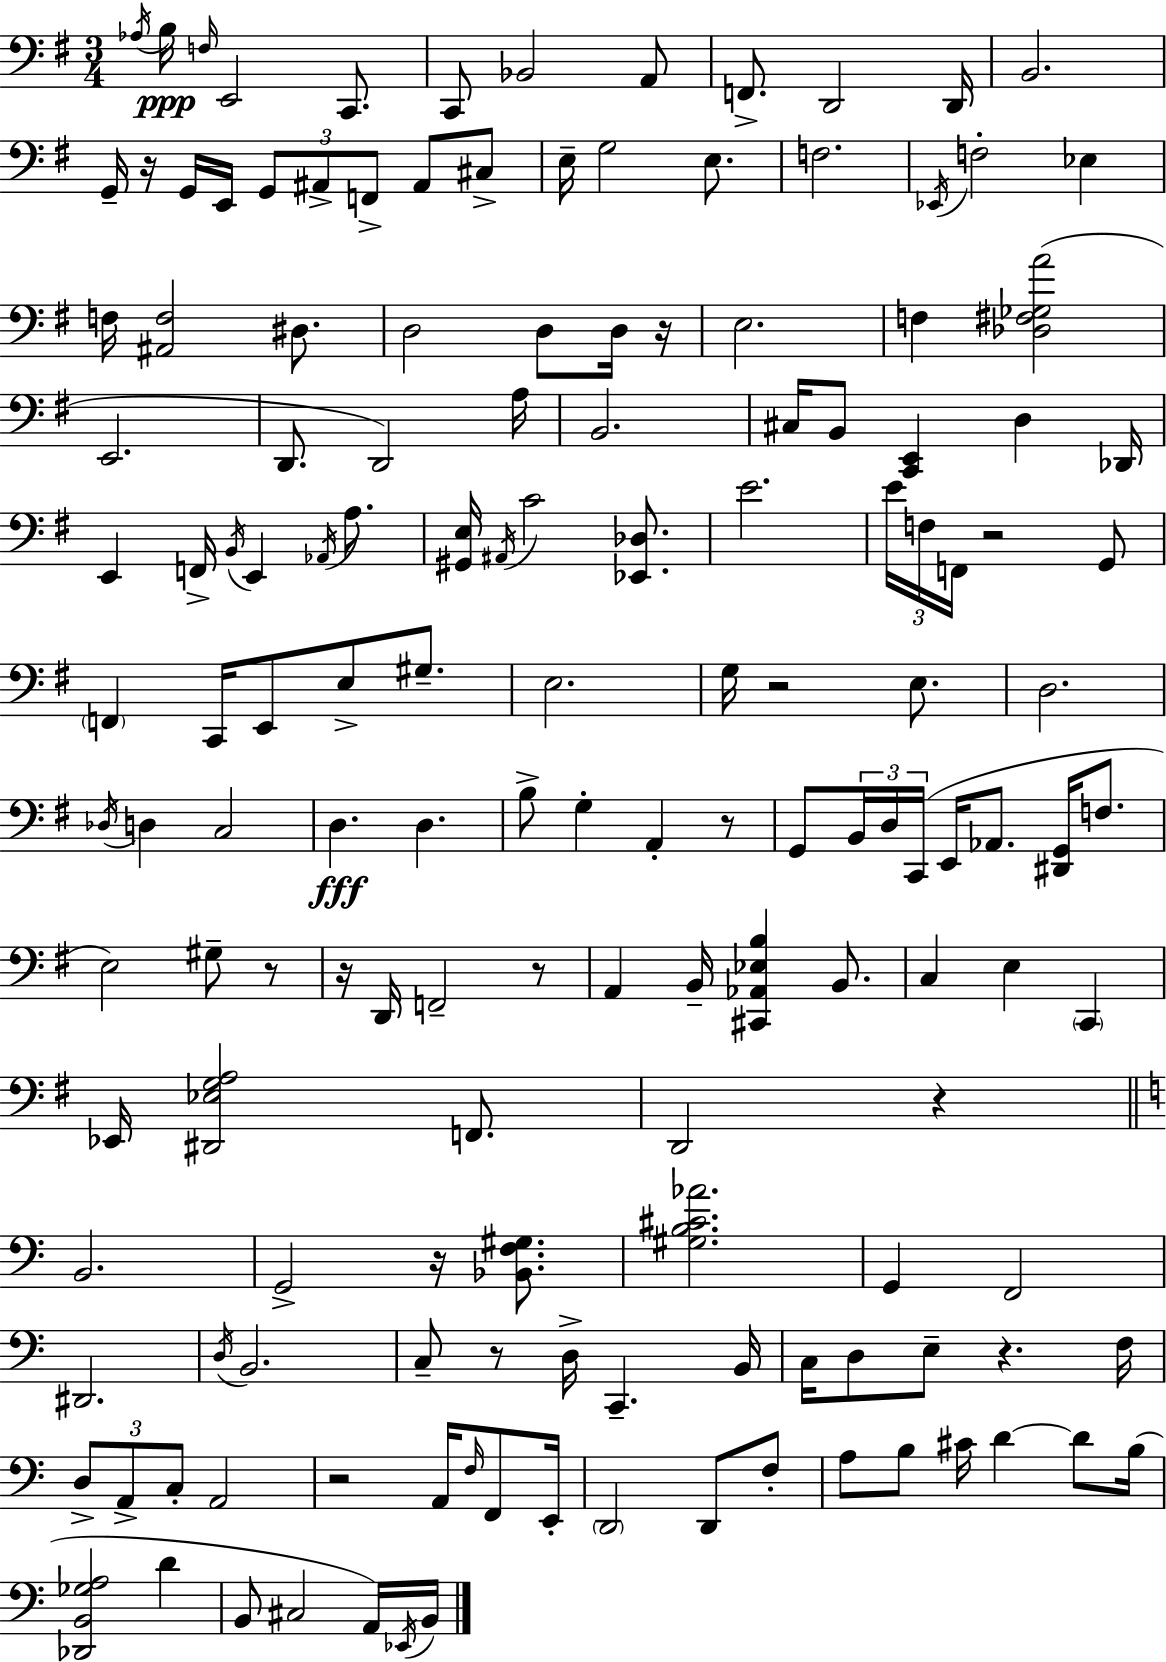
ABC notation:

X:1
T:
M:3/4
L:1/8
K:G clef=bass
{/_A,/2} !ppp!B,/2 {=F,/2} E,,4 C,,3/2 | C,, _B,,4 A,, | !accent!=F,,3/2 D,,4 D,,/2 | B,,6 |
!tenuto!G,,/2 z/2 G,,/2 E,,/2 (3G,, !accent!^A,, !accent!=F,, ^A,, !accent!^C, | !tenuto!E,/2 G,4 E,3/2 | =F,6 | {/_E,,/2} .=F,4 _E,2 |
=F,/2 [^A,,=F,]4 ^D,3/2 | D,4 D, D,/2 z/2 | E,6 | =F,2 ([_D,^F,_G,A]4 |
E,,6 | D,,3/2 D,,4) A,/2 | B,,6 | ^C,/2 B,, [=C,,E,,]2 D,2 _D,,/2 |
E,,2 !accent!=F,,/2 {/B,,/2} E,,2 {/_A,,/2} =A,3/2 | [^G,,E,]/2 {/^A,,/2} C4 [_E,,_D,]3/2 | E6 | (3E/2 =F,/2 =F,,/2 z4 G,, |
=F,,2 C,,/2 E,, !accent!E, !tenuto!^G,3/2 | E,6 | G,/2 z4 E,3/2 | D,6 |
{/_D,/2} =D,2 C,4 | !fff!D,3 D,3 | !accent!B, .G,2 .A,,2 z | G,, (3B,,/2 D,/2 (C,,/2 E,,/2 _A,,3/2 [^D,,G,,]/2 =F,3/2 |
E,4) !tenuto!^G, z | z/2 D,,/2 !tenuto!=F,,4 z | A,,2 !tenuto!B,,/2 [^C,,_A,,_E,B,]2 B,,3/2 | C,2 E,2 C,,2 |
_E,,/2 [^D,,_E,G,A,]4 =F,,3/2 | D,,4 z2 ||
K:C clef=bass
B,,6 | !accent!G,,4 z/2 [_B,,F,^G,]3/2 | [^G,B,^C_A]6 | G,,2 F,,4 |
^D,,6 | {/D,/2} B,,6 | !tenuto!C, z !accent!D,/2 !tenuto!C,,3 B,,/2 | C,/2 D, !tenuto!E, z3 F,/2 |
(3!accent!D, !accent!A,, .C, A,,4 | z4 A,,/2 {F,/2} F,, .E,,/2 | D,,4 D,, .F, | A, B, ^C/2 D2- D (B,/2 |
[_D,,B,,_G,A,]4 =D2 | B,, ^C,4 A,,/2) {/_E,,/2} B,,/2 |]